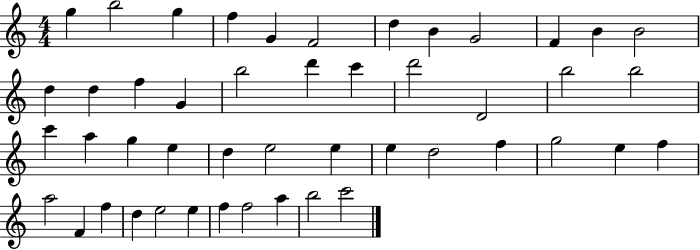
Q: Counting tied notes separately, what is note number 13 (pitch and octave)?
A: D5